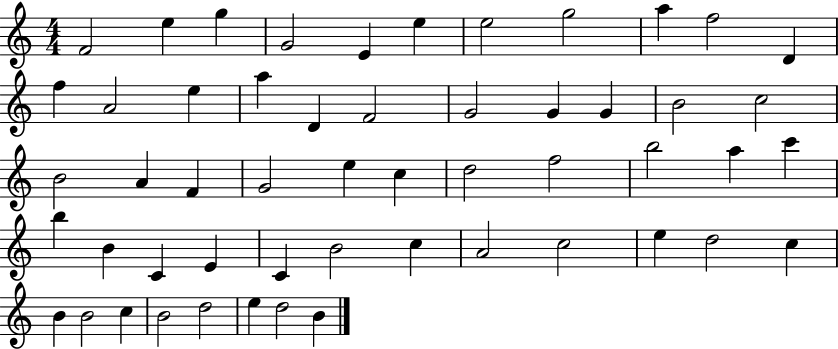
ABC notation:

X:1
T:
M:4/4
L:1/8
K:C
F4 e2 g2 | G4 E2 e2 | e4 g4 | a2 f4 D2 |
f2 A4 e2 | a2 D2 F4 | G4 G2 G2 | B4 c4 |
B4 A2 F2 | G4 e2 c2 | d4 f4 | b4 a2 c'2 |
b2 B2 C2 E2 | C2 B4 c2 | A4 c4 | e2 d4 c2 |
B2 B4 c2 | B4 d4 | e2 d4 B2 |]